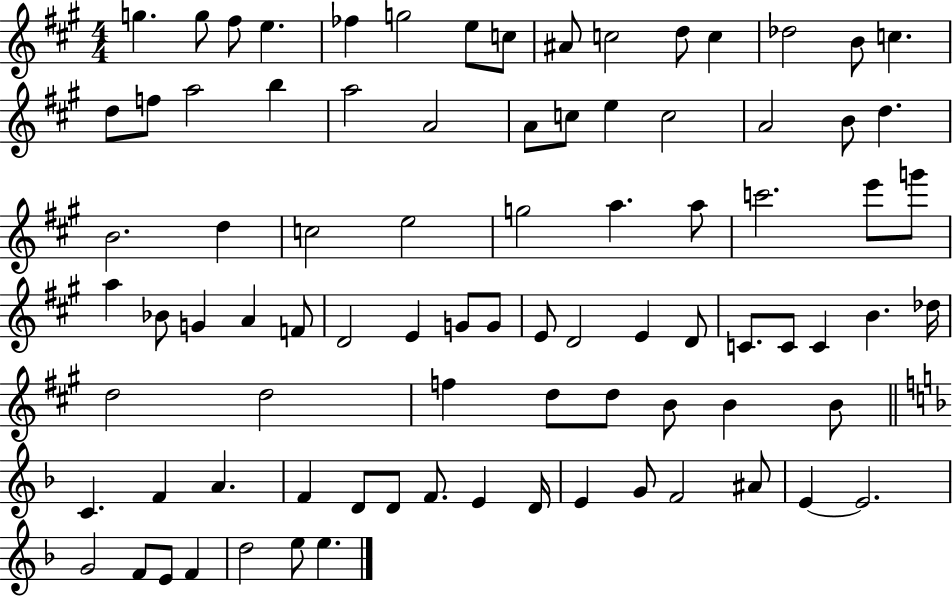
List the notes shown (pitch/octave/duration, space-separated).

G5/q. G5/e F#5/e E5/q. Fb5/q G5/h E5/e C5/e A#4/e C5/h D5/e C5/q Db5/h B4/e C5/q. D5/e F5/e A5/h B5/q A5/h A4/h A4/e C5/e E5/q C5/h A4/h B4/e D5/q. B4/h. D5/q C5/h E5/h G5/h A5/q. A5/e C6/h. E6/e G6/e A5/q Bb4/e G4/q A4/q F4/e D4/h E4/q G4/e G4/e E4/e D4/h E4/q D4/e C4/e. C4/e C4/q B4/q. Db5/s D5/h D5/h F5/q D5/e D5/e B4/e B4/q B4/e C4/q. F4/q A4/q. F4/q D4/e D4/e F4/e. E4/q D4/s E4/q G4/e F4/h A#4/e E4/q E4/h. G4/h F4/e E4/e F4/q D5/h E5/e E5/q.